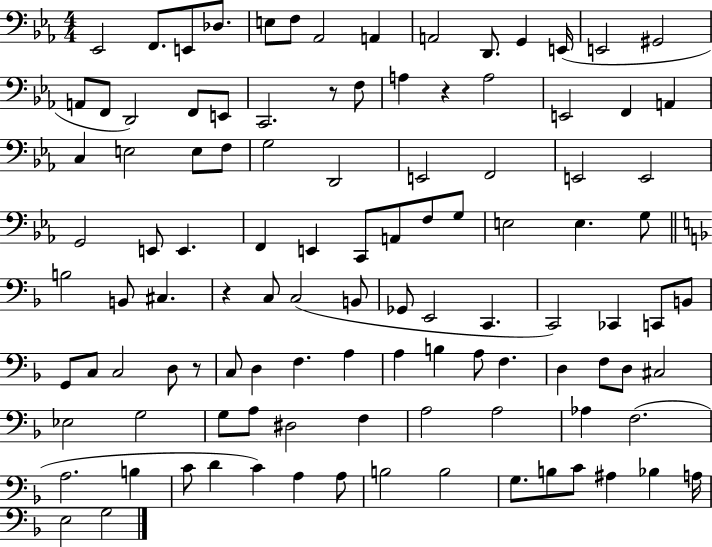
{
  \clef bass
  \numericTimeSignature
  \time 4/4
  \key ees \major
  ees,2 f,8. e,8 des8. | e8 f8 aes,2 a,4 | a,2 d,8. g,4 e,16( | e,2 gis,2 | \break a,8 f,8 d,2) f,8 e,8 | c,2. r8 f8 | a4 r4 a2 | e,2 f,4 a,4 | \break c4 e2 e8 f8 | g2 d,2 | e,2 f,2 | e,2 e,2 | \break g,2 e,8 e,4. | f,4 e,4 c,8 a,8 f8 g8 | e2 e4. g8 | \bar "||" \break \key f \major b2 b,8 cis4. | r4 c8 c2( b,8 | ges,8 e,2 c,4. | c,2) ces,4 c,8 b,8 | \break g,8 c8 c2 d8 r8 | c8 d4 f4. a4 | a4 b4 a8 f4. | d4 f8 d8 cis2 | \break ees2 g2 | g8 a8 dis2 f4 | a2 a2 | aes4 f2.( | \break a2. b4 | c'8 d'4 c'4) a4 a8 | b2 b2 | g8. b8 c'8 ais4 bes4 a16 | \break e2 g2 | \bar "|."
}